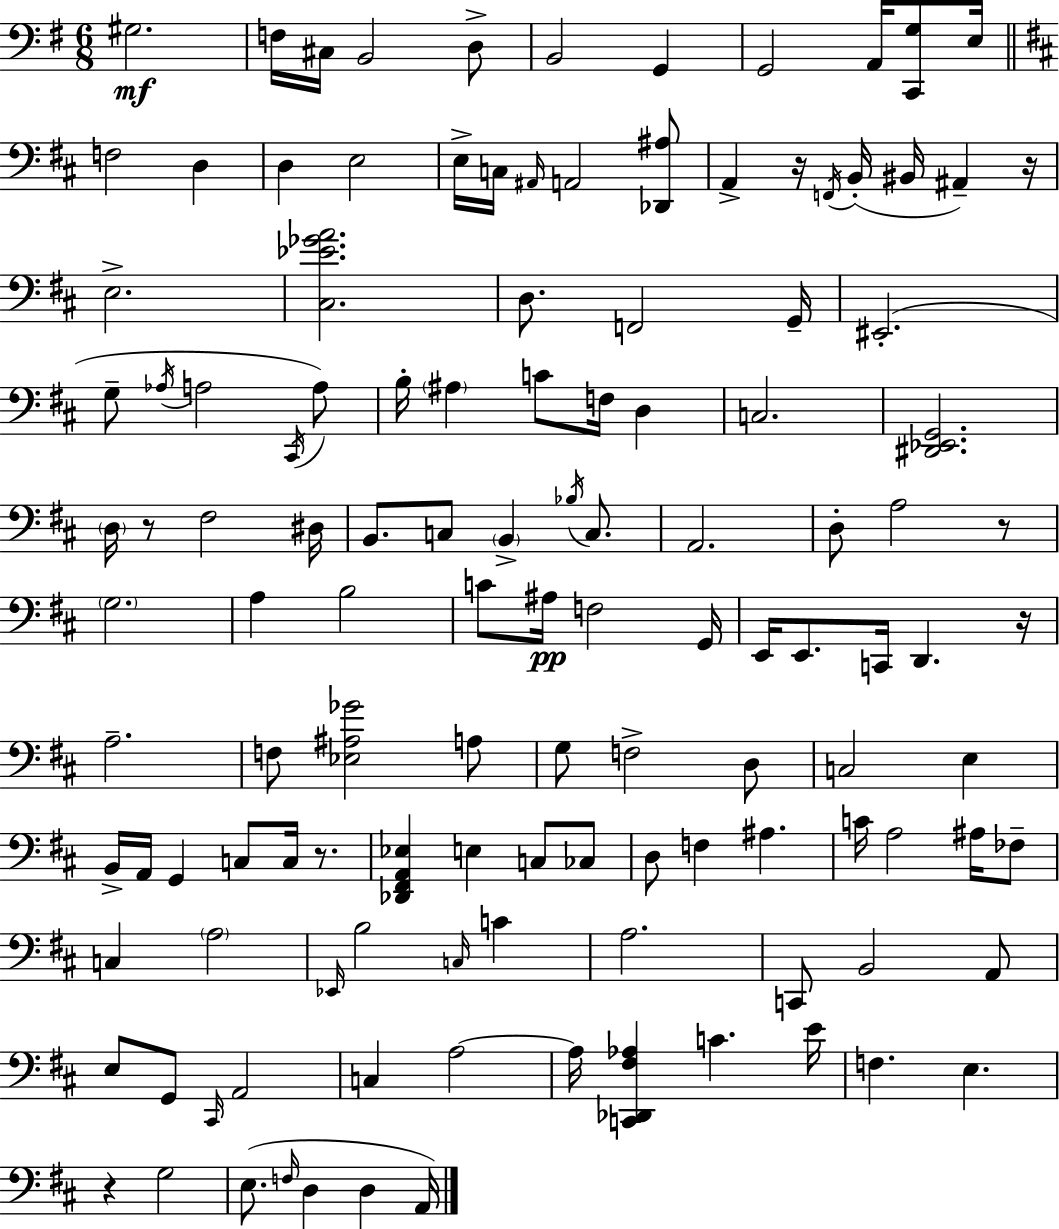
{
  \clef bass
  \numericTimeSignature
  \time 6/8
  \key g \major
  gis2.\mf | f16 cis16 b,2 d8-> | b,2 g,4 | g,2 a,16 <c, g>8 e16 | \break \bar "||" \break \key b \minor f2 d4 | d4 e2 | e16-> c16 \grace { ais,16 } a,2 <des, ais>8 | a,4-> r16 \acciaccatura { f,16 }( b,16-. bis,16 ais,4--) r16 | \break e2.-> | <cis ees' ges' a'>2. | d8. f,2 g,16-- | eis,2.-.( | \break g8-- \acciaccatura { aes16 } a2 \acciaccatura { cis,16 } a8) | b16-. \parenthesize ais4 c'8 f16 d4 | c2. | <dis, ees, g,>2. | \break \parenthesize d16 r8 fis2 dis16 | b,8. c8 \parenthesize b,4-> \acciaccatura { bes16 } c8. | a,2. | d8-. a2 r8 | \break \parenthesize g2. | a4 b2 | c'8 ais16\pp f2 g,16 | e,16 e,8. c,16 d,4. r16 | \break a2.-- | f8 <ees ais ges'>2 a8 | g8 f2-> d8 | c2 e4 | \break b,16-> a,16 g,4 c8 c16 r8. | <des, fis, a, ees>4 e4 c8 ces8 | d8 f4 ais4. | c'16 a2 ais16 fes8-- | \break c4 \parenthesize a2 | \grace { ees,16 } b2 \grace { c16 } c'4 | a2. | c,8 b,2 a,8 | \break e8 g,8 \grace { cis,16 } a,2 | c4 a2~ | a16 <c, des, fis aes>4 c'4. e'16 | f4. e4. | \break r4 g2 | e8.( \grace { f16 } d4 d4 a,16) | \bar "|."
}